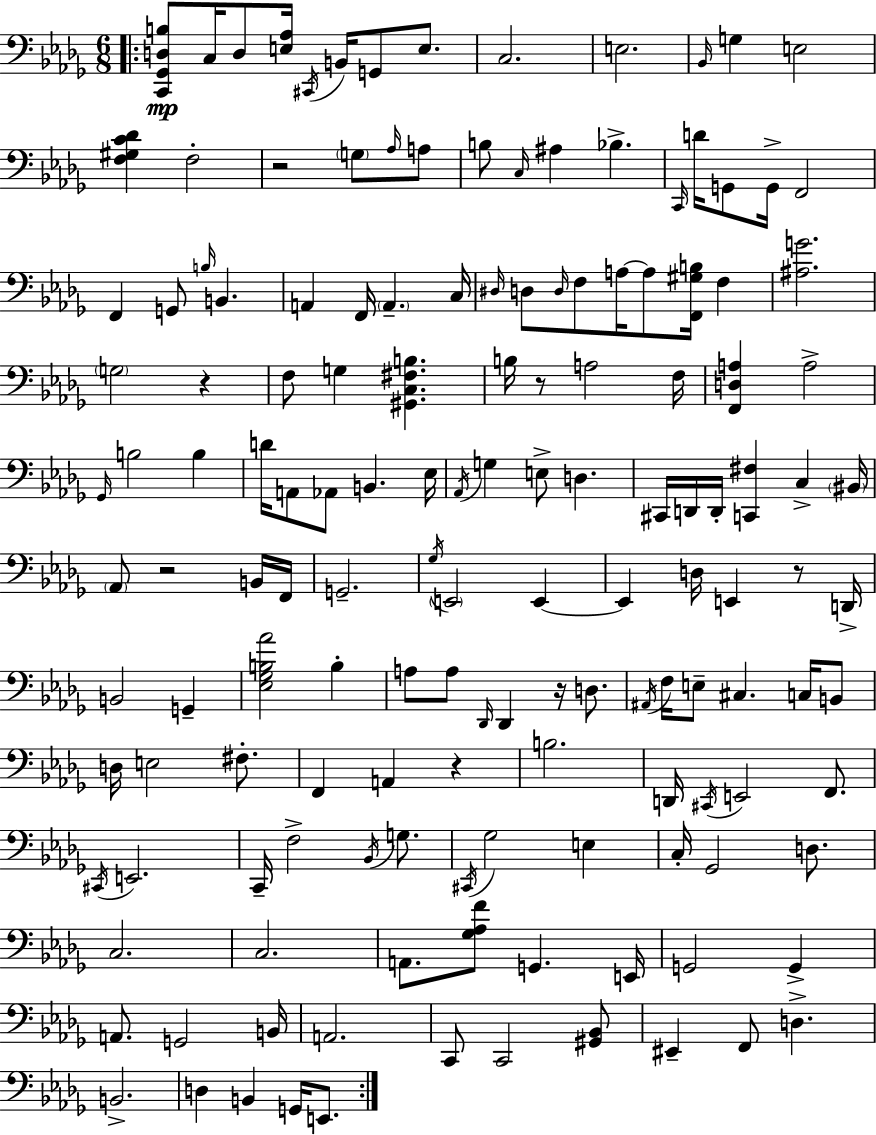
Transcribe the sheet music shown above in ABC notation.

X:1
T:
M:6/8
L:1/8
K:Bbm clef=bass
|: !mp![C,,G,,=D,=B,] C,/2 =D, [=E,A,]/2 {/^C,,/2} =B,,/2 =G,, =E,3/2 | C,6 | =E,6 | {B,,/2} =G,2 =E,4 |
[F,^G,CD]2 .F,4 | z4 =G, {A,/2} =A, | =B, {C,/2} ^A,2 !accent!_B,3 | {C,,/2} =D/2 =G,, !accent!=G,,/2 F,,4 |
F,,2 =G,, {=B,/2} =B,,3 | =A,,2 F,,/2 !tenuto!=A,,3 C,/2 | {^D,/2} =D, {=D,/2} F, =A,/2- =A, [F,,^G,=B,]/2 F,2 | [^A,=G]6 |
=G,4 z2 | F, =G,2 [^G,,C,^F,=B,]3 | =B,/2 z =A,4 F,/2 | [F,,=D,=A,]2 !accent!=A,4 |
{G,,/2} =B,4 =B,2 | =D/2 =A,, _A,, =B,,3 E,/2 | {/A,,/2} =G,2 !accent!=E, =D,3 | ^C,,/2 =D,,/2 .=D,,/2 [=C,,^F,]2 !accent!=C,2 ^B,,/2 |
A,, z4 =B,,/2 F,,/2 | !tenuto!=G,,6 | {/G,/2} =E,,4 =E,,2- | =E,,2 =D,/2 =E,,2 z !accent!=D,,/2 |
=B,,4 !tenuto!=G,,2 | [E,G,=B,A]4 .=B,2 | =A, =A, {D,,/2} D,,2 z/2 =D,3/2 | {/^A,,/2} F,/2 !tenuto!=E, ^C,3 =C,/2 =B,, |
=D,/2 =E,4 .^F,3/2 | F,,2 =A,,2 z2 | =B,6 | =D,,/2 {/^C,,/2} =E,,4 F,,3/2 |
{/^C,,/2} =E,,6 | !tenuto!C,,/2 !accent!F,4 {/B,,/2} =G,3/2 | {/^C,,/2} G,4 =E,2 | .C,/2 G,,4 =D,3/2 |
C,6 | C,6 | =A,,3/2 [G,_A,F] =G,,3 =E,,/2 | =G,,4 !accent!=G,,2 |
=A,,3/2 =G,,4 =B,,/2 | =A,,6 | C,, C,,4 [^G,,B,,] | !tenuto!^E,,2 F,, !accent!=D,3 |
!accent!=B,,6 | =D,2 =B,,2 =G,,/2 =E,,3/2 :|